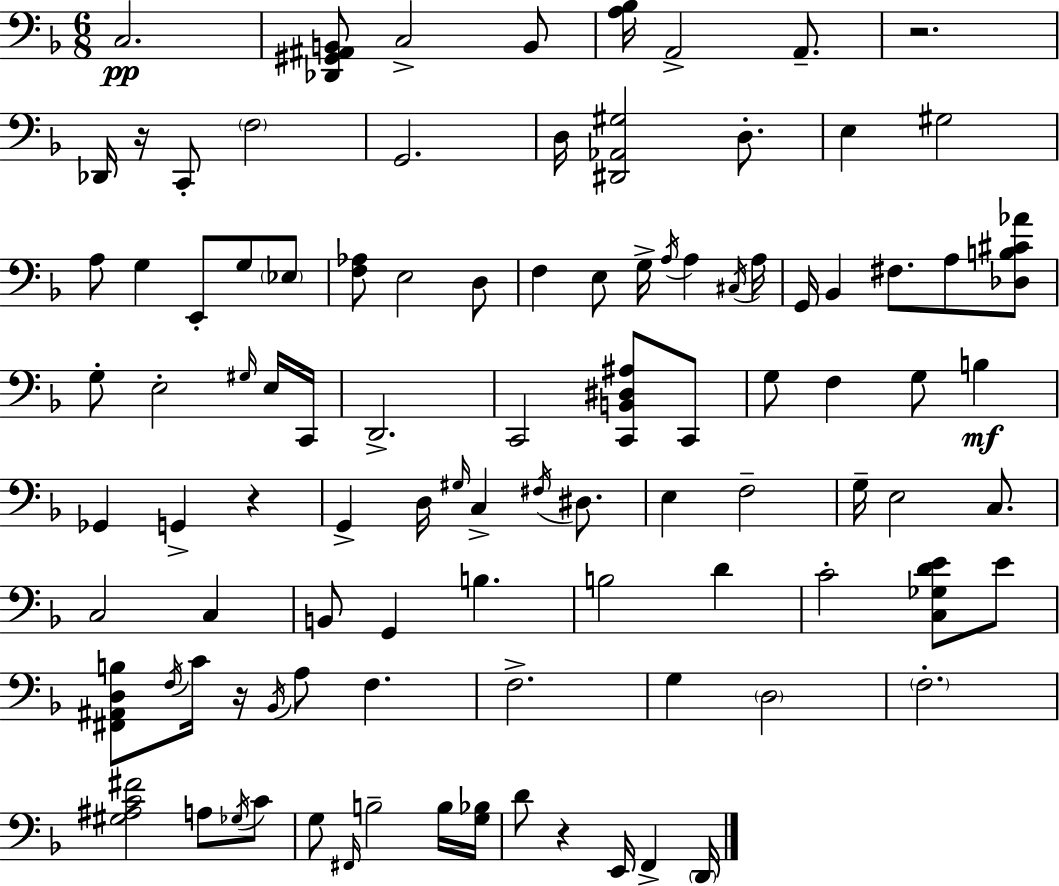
X:1
T:
M:6/8
L:1/8
K:F clef=bass
!pp!C,6 | [_D,,^G,,^A,,=B,,] !accent!C,4 =B,, | [A,B,]/2 !accent!A,,4 !tenuto!A,,3/2 | z6 |
_D,,/2 z/2 .C,, F,4 | G,,6 | D,/2 [^D,,_A,,^G,]4 .=D,3/2 | E,2 ^G,4 |
A, G,2 .E,, G, _E, | [F,_A,] E,4 D, | F,2 E, !accent!G,/2 {/A,/2} A,2 {/^C,/2} A,/2 | G,,/2 B,,2 ^F,3/2 A, [_D,=B,^C_A] |
.G, .E,4 {^G,/2} E,/2 C,,/2 | !accent!D,,6 | C,,4 [C,,=B,,^D,^A,] C,, | G, F,2 G, !mf!=B,2 |
_G,,2 !accent!=G,,2 z2 | !accent!G,,2 D,/2 {^G,/2} !accent!C,2 {/^F,/2} ^D,3/2 | E,2 !tenuto!F,4 | !tenuto!G,/2 E,4 C,3/2 |
C,4 C,2 | =B,, G,,2 =B,3 | =B,4 D2 | .C4 [C,_G,DE] E |
[^F,,^A,,D,=B,] {/=F,/2} C/2 z/2 {/_B,,/2} =A, =F,3 | !accent!F,6 | G,2 D,4 | .F,6 |
[^G,^A,C^F]4 =A, {/_G,/2} C | G, {^F,,/2} !tenuto!=B,4 =B,/2 [G,_B,]/2 | D z2 E,,/2 !accent!F,,2 D,,/2 |]